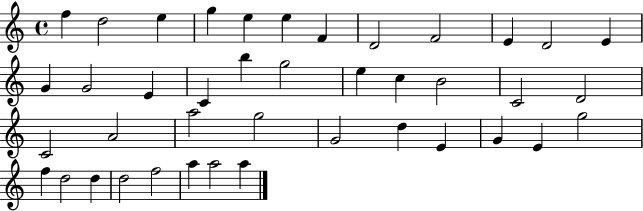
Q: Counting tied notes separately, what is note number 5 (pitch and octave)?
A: E5